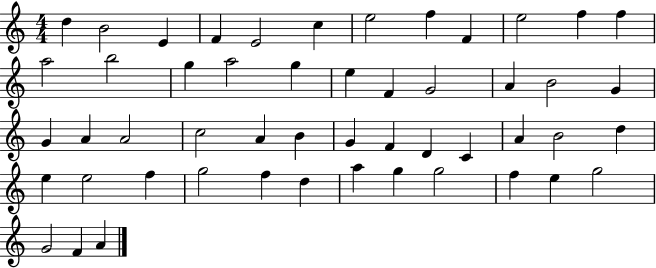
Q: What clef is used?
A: treble